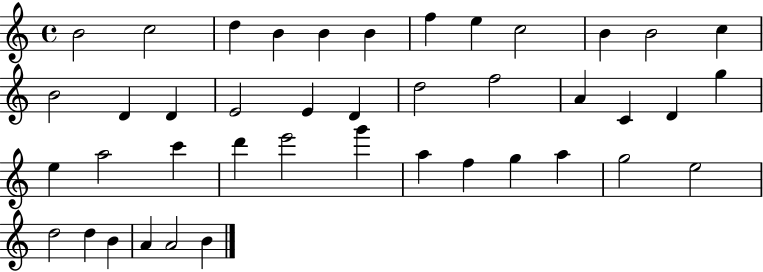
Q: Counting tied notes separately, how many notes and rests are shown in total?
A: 42